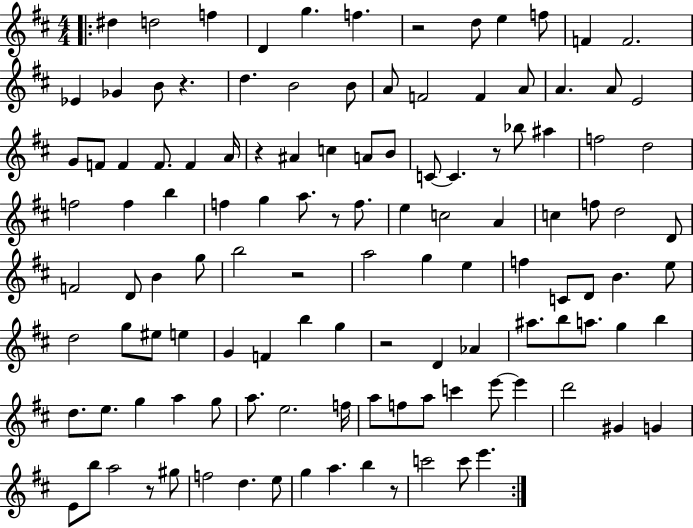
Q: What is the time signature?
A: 4/4